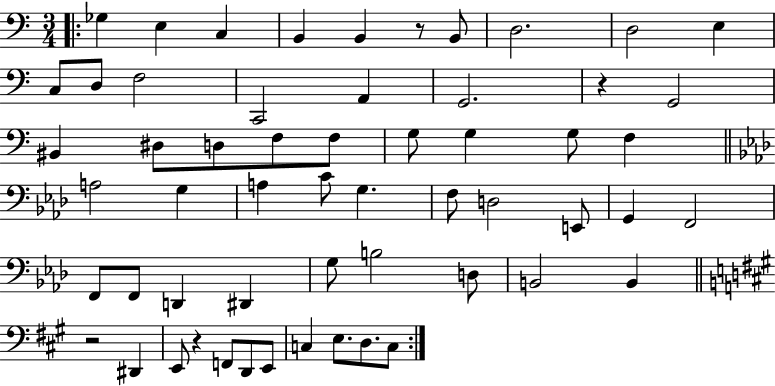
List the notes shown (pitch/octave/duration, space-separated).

Gb3/q E3/q C3/q B2/q B2/q R/e B2/e D3/h. D3/h E3/q C3/e D3/e F3/h C2/h A2/q G2/h. R/q G2/h B#2/q D#3/e D3/e F3/e F3/e G3/e G3/q G3/e F3/q A3/h G3/q A3/q C4/e G3/q. F3/e D3/h E2/e G2/q F2/h F2/e F2/e D2/q D#2/q G3/e B3/h D3/e B2/h B2/q R/h D#2/q E2/e R/q F2/e D2/e E2/e C3/q E3/e. D3/e. C3/e